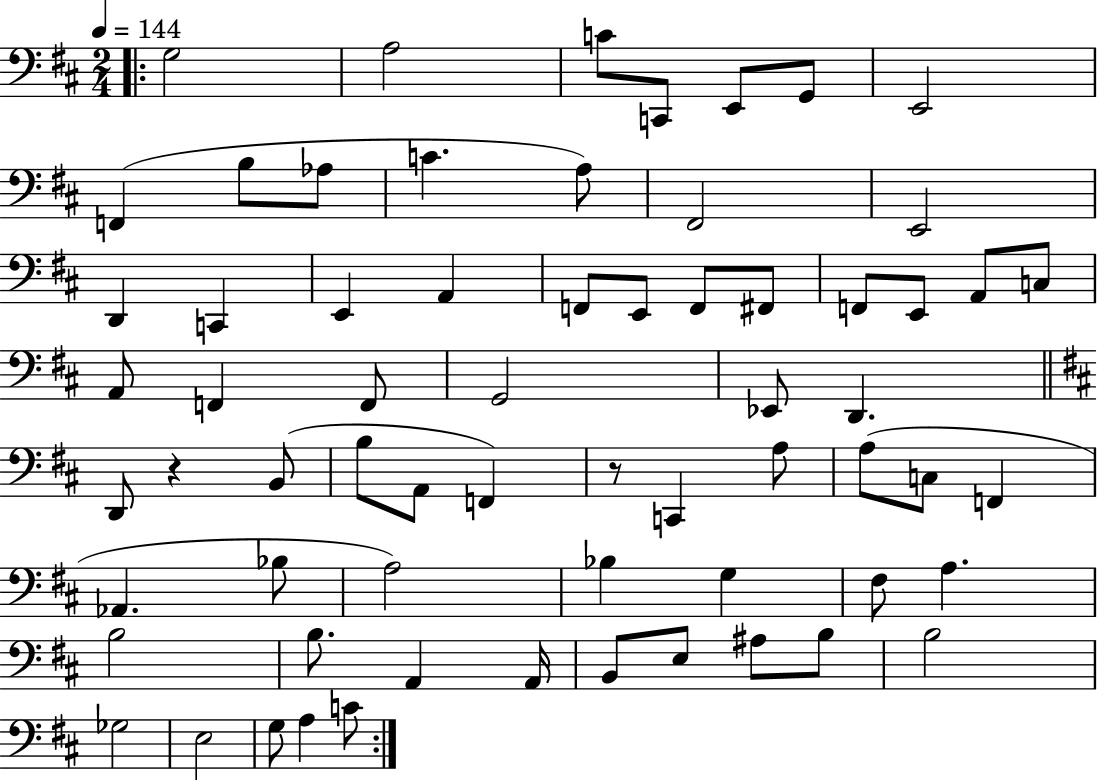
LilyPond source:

{
  \clef bass
  \numericTimeSignature
  \time 2/4
  \key d \major
  \tempo 4 = 144
  \repeat volta 2 { \bar ".|:" g2 | a2 | c'8 c,8 e,8 g,8 | e,2 | \break f,4( b8 aes8 | c'4. a8) | fis,2 | e,2 | \break d,4 c,4 | e,4 a,4 | f,8 e,8 f,8 fis,8 | f,8 e,8 a,8 c8 | \break a,8 f,4 f,8 | g,2 | ees,8 d,4. | \bar "||" \break \key b \minor d,8 r4 b,8( | b8 a,8 f,4) | r8 c,4 a8 | a8( c8 f,4 | \break aes,4. bes8 | a2) | bes4 g4 | fis8 a4. | \break b2 | b8. a,4 a,16 | b,8 e8 ais8 b8 | b2 | \break ges2 | e2 | g8 a4 c'8 | }
}